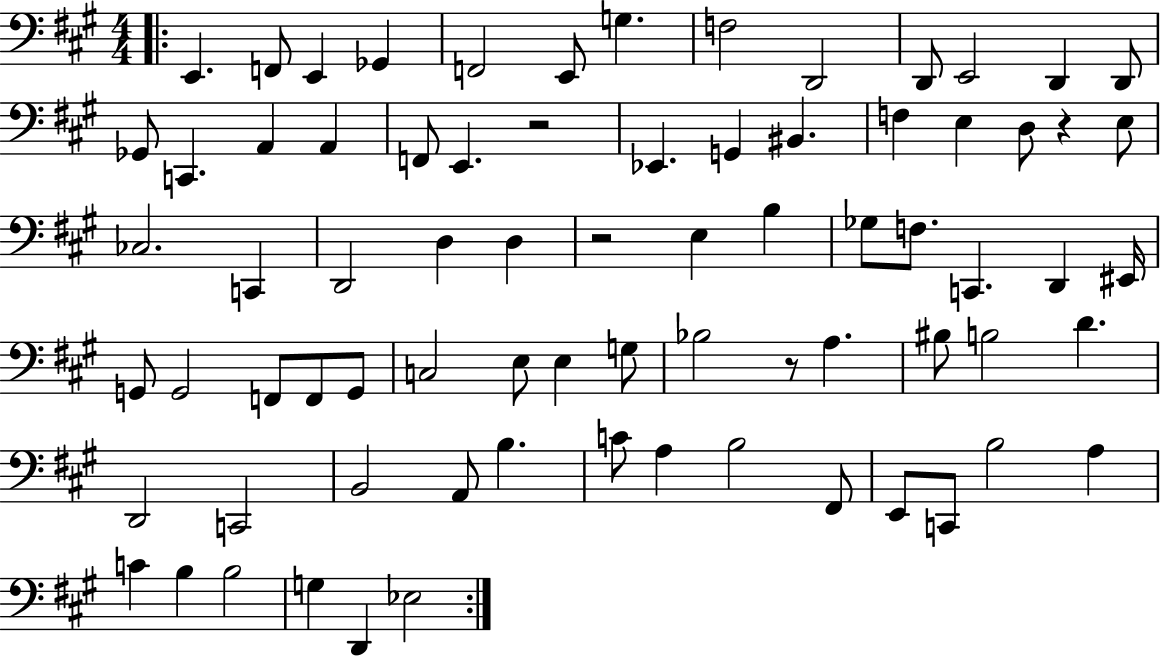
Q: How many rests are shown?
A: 4